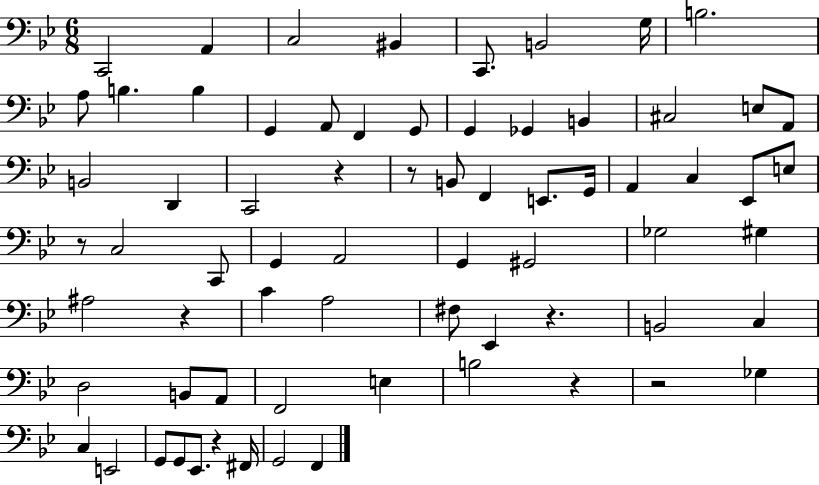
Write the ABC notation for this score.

X:1
T:
M:6/8
L:1/8
K:Bb clef=bass
C,,4 A,,2 | C,4 ^B,,2 | C,,3/2 =B,,4 G,/2 | =B,6 |
A, =B,3 =B,2 | G,,2 A,, F,,2 G,, | G,,2 _G,,2 =B,,2 | ^C,4 =E, A,, |
=B,,4 D,,2 | C,,4 z2 | z =B,, F,,2 =E,,3/2 G,,/2 | A,,2 C,2 E,, =E, |
z C,4 C,, | G,,2 A,,4 | G,,2 ^G,,4 | _G,4 ^G,2 |
^A,4 z2 | C2 A,4 | ^F, E,,2 z3 | =B,,4 C,2 |
D,4 =B,, A,, | F,,4 =E,2 | =B,4 z2 | z4 _G,2 |
C,2 =E,,4 | G,, G,, E,,3/2 z2 ^F,,/2 | G,,4 F,,2 |]